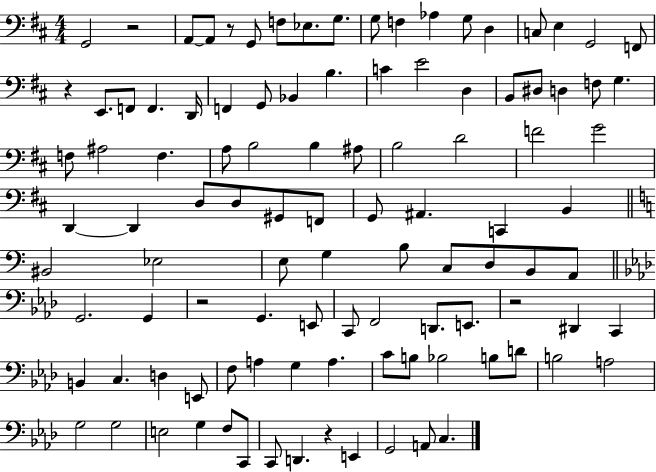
G2/h R/h A2/e A2/e R/e G2/e F3/e Eb3/e. G3/e. G3/e F3/q Ab3/q G3/e D3/q C3/e E3/q G2/h F2/e R/q E2/e. F2/e F2/q. D2/s F2/q G2/e Bb2/q B3/q. C4/q E4/h D3/q B2/e D#3/e D3/q F3/e G3/q. F3/e A#3/h F3/q. A3/e B3/h B3/q A#3/e B3/h D4/h F4/h G4/h D2/q D2/q D3/e D3/e G#2/e F2/e G2/e A#2/q. C2/q B2/q B#2/h Eb3/h E3/e G3/q B3/e C3/e D3/e B2/e A2/e G2/h. G2/q R/h G2/q. E2/e C2/e F2/h D2/e. E2/e. R/h D#2/q C2/q B2/q C3/q. D3/q E2/e F3/e A3/q G3/q A3/q. C4/e B3/e Bb3/h B3/e D4/e B3/h A3/h G3/h G3/h E3/h G3/q F3/e C2/e C2/e D2/q. R/q E2/q G2/h A2/e C3/q.